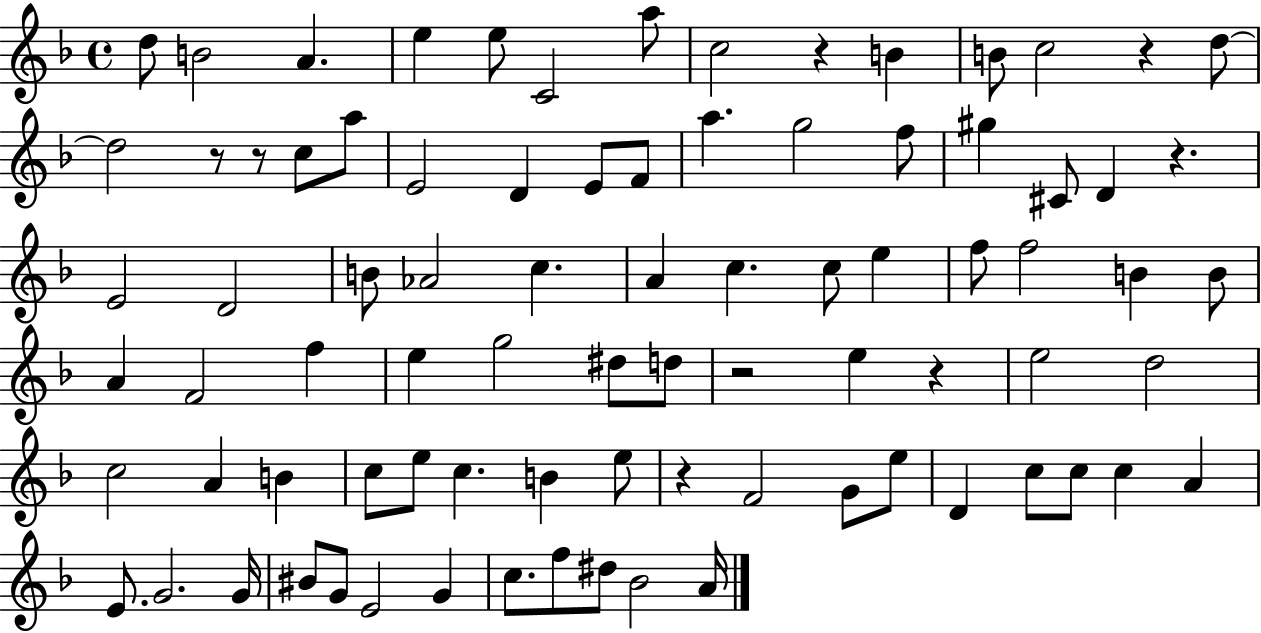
X:1
T:
M:C
L:1/8
K:F
d =B4 A3 | e2 e C4 a | c4 z2 =B2 | =B c4 z2 d- |
d4 z z c a | E4 D2 E F | a3 g4 f | ^g2 ^C D2 z3 |
E4 D4 | =B _A4 c3 | A2 c3 c e2 | f f4 =B2 =B |
A2 F4 f2 | e2 g4 ^d =d | z4 e2 z2 | e4 d4 |
c4 A2 =B2 | c e c3 =B2 e | z2 F4 G e | D2 c c c2 A2 |
E3/2 G6 G/2 | ^B G E4 G2 | c3/2 f ^d B4 A/2 |]